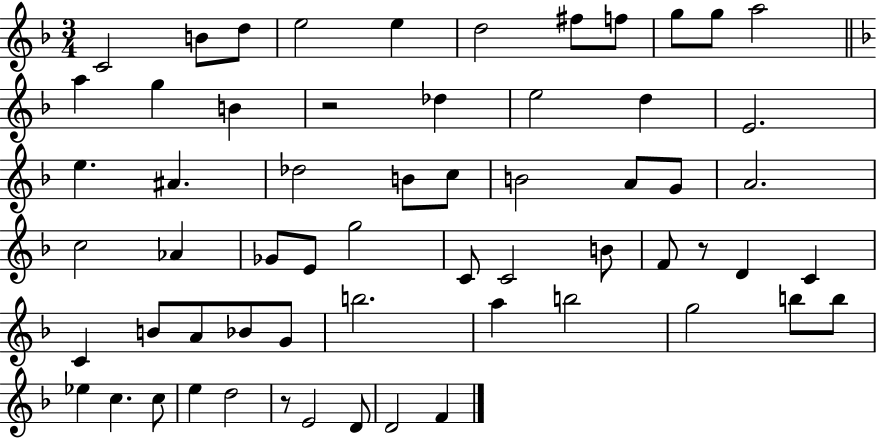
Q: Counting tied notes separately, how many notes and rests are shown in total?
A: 61